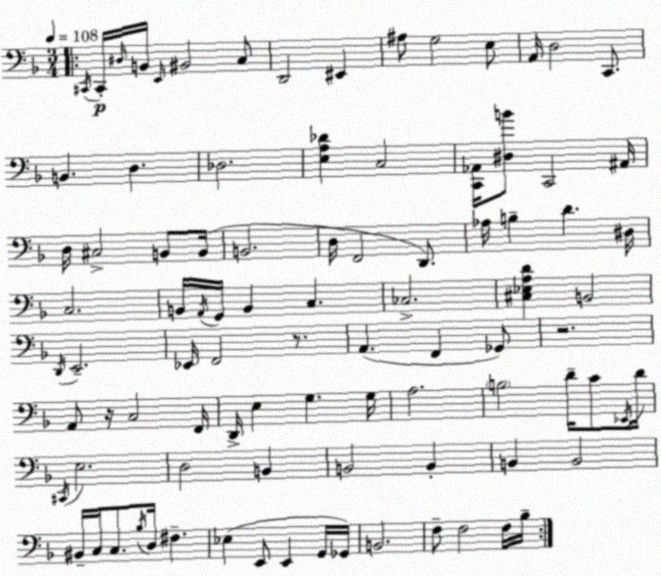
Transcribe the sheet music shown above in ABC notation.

X:1
T:
M:3/4
L:1/8
Q:1/4=108
K:F clef=bass
|: {/^C,,/2} !p!.^C,,/2 {^D,/2} =B,,/2 {E,,/2} ^B,,4 =C, | D,,4 ^E,,2 | ^A, G,4 E, | A,,/2 D,4 C,,3/2 |
=B,,3 D,3 | _D,6 | [E,A,_D]2 C,4 | [C,,_A,,]/2 [^D,=B] C,,4 ^A,,/2 |
D,/2 !accent!^C,4 =B,, (=B,,/2 | =B,,6 | D,/2 F,,4 D,,3/2) | _A,/2 !tenuto!=B,2 D3 ^D,/2 |
C,6 | =B,,/2 {/A,,/2} G,,/2 =B,,2 C,3 | !accent!_C,6 | [^C,_E,A,D]2 =B,,4 |
{/D,,/2} !tenuto!E,,6 | _E,,/2 F,,4 z3/2 | (A,,3 F,,2 _G,,) | z6 |
A,, z/2 C,4 F,,/2 | !accent!D,,/2 E,2 G,3 G,/2 | A,6 | =B,4 !tenuto!D/2 C {/_E,,/2} D/2 |
{/^C,,/2} E,6 | D,4 =B,,2 | =B,,4 .=B,,2 | =B,,2 =B,,4 |
!tenuto!^B,,/2 C,/2 C,3/2 {/_B,/2} D,/2 !tenuto!^F,3 | (_E,2 =E,, =E,,2 G,,/2 _G,,/2) | =B,,6 | !tenuto!F, F,4 F,/2 !tenuto!B,/2 :|